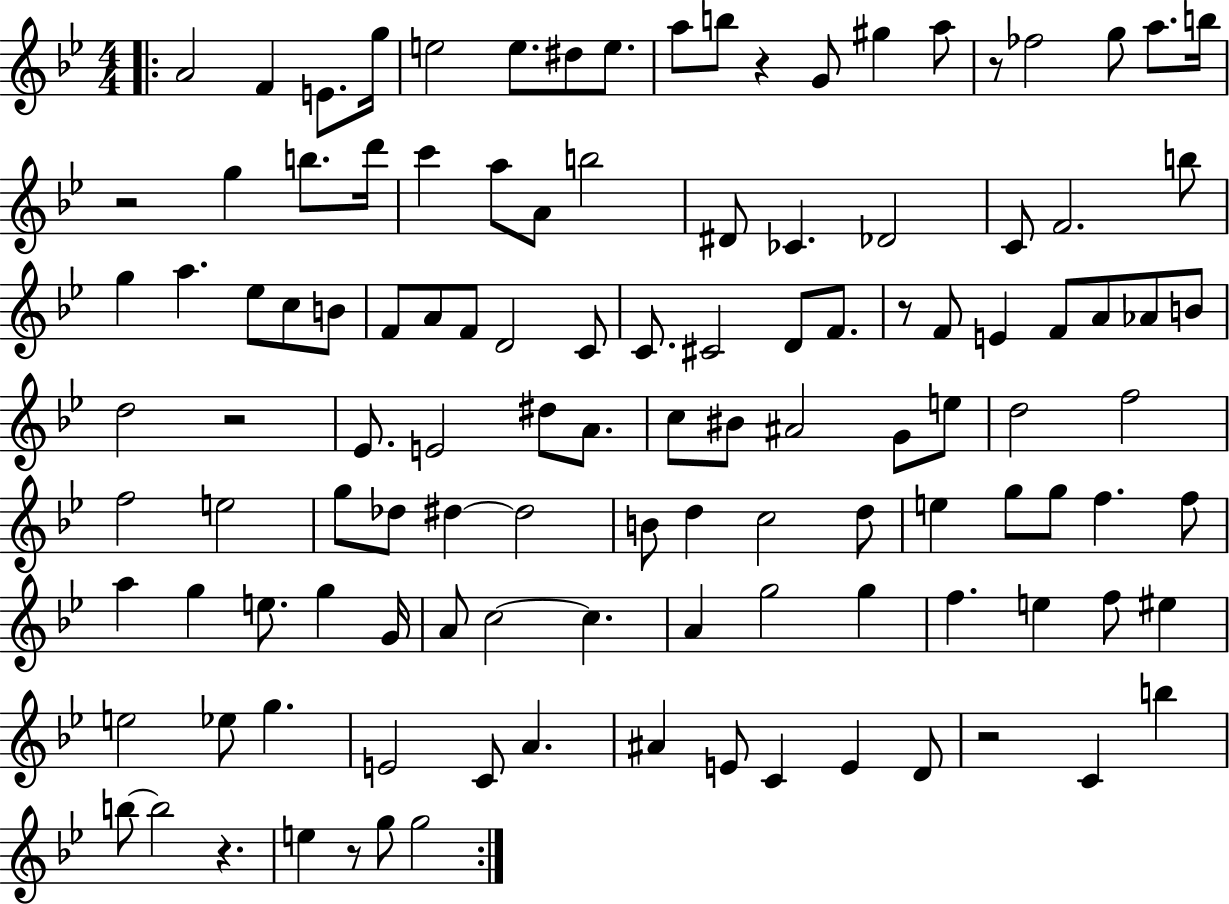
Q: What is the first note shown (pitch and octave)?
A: A4